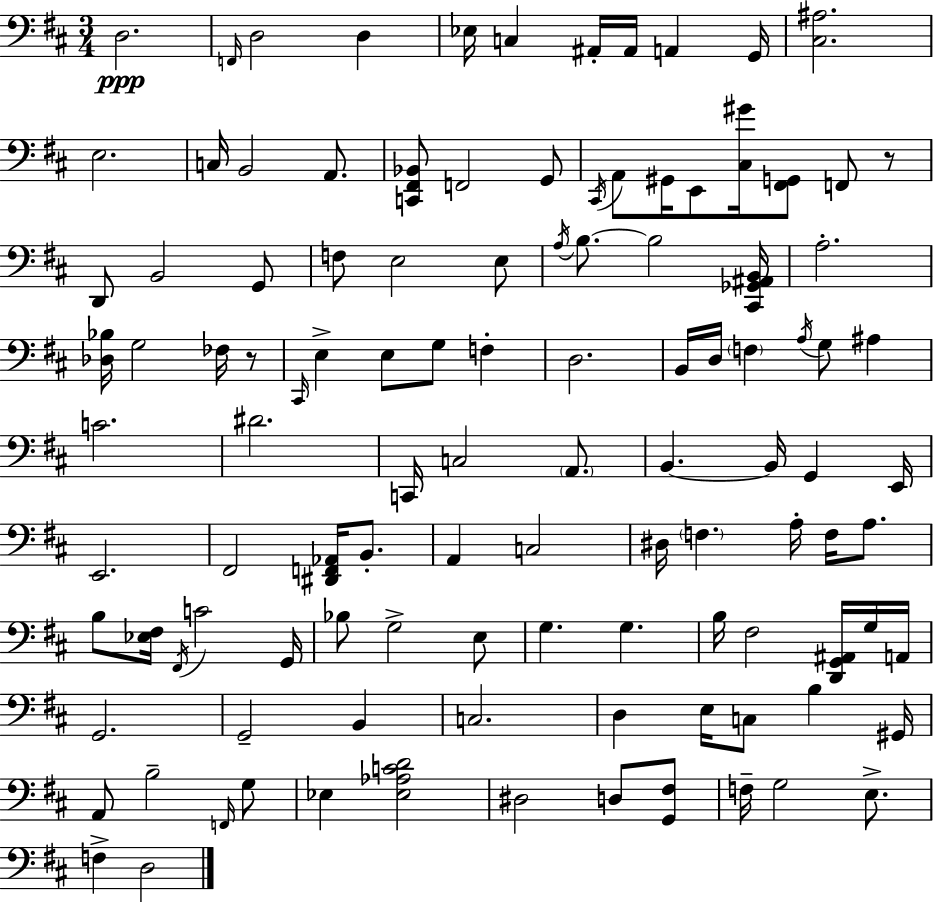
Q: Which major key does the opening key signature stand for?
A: D major